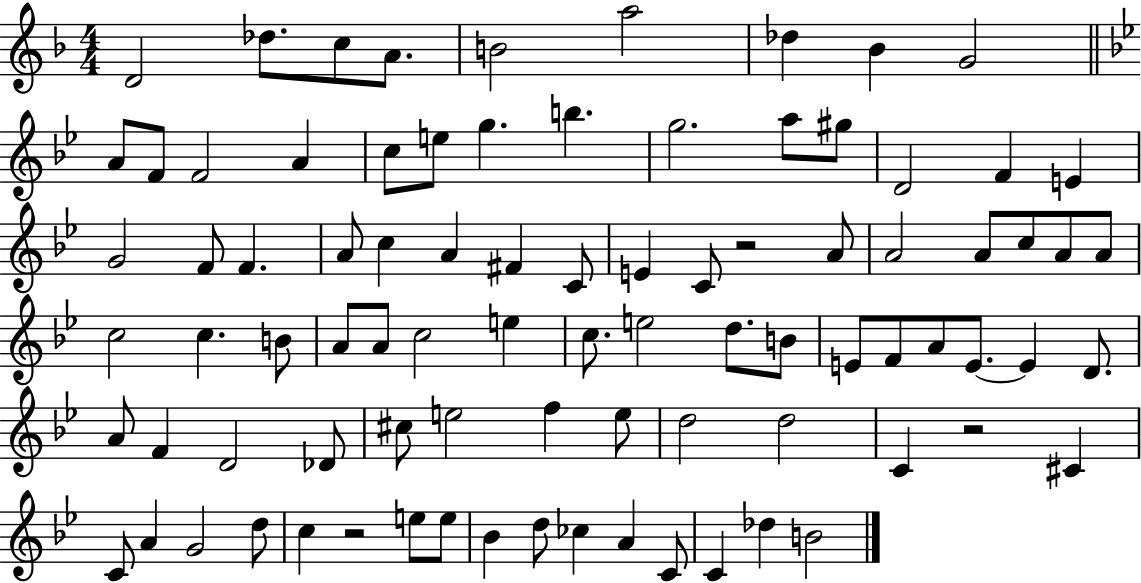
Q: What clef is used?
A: treble